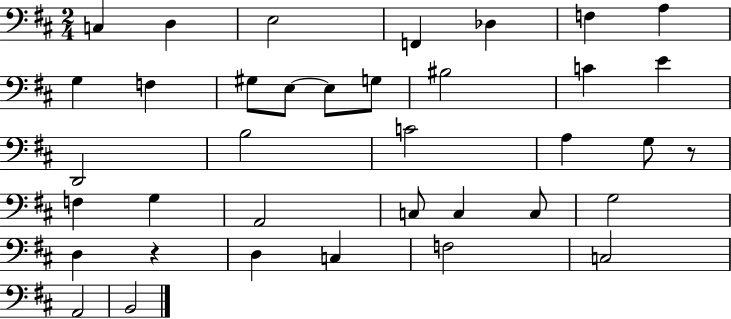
X:1
T:
M:2/4
L:1/8
K:D clef=bass
=C,2 D,2 | E,4 | =F,,2 _D,2 | =F,2 A,2 |
G,2 =F,2 | ^G, E,- E, =G, | ^B,4 | =C2 E2 |
D,,4 | B,4 | =C4 | A,2 G, z |
=F,2 G,2 | A,,4 | =C, =C,2 =C, | G,4 |
D,2 z2 | D,2 =C,2 | =F,4 | =C,4 |
A,,4 | B,,4 |]